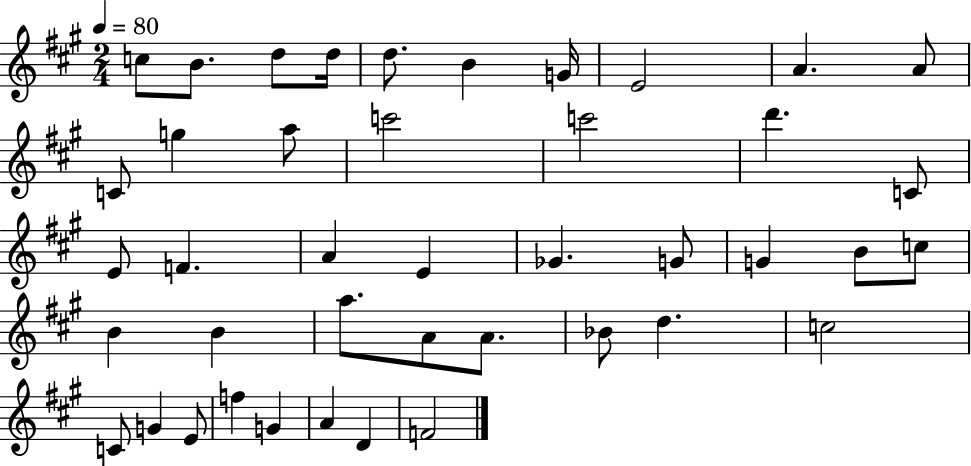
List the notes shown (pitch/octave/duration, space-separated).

C5/e B4/e. D5/e D5/s D5/e. B4/q G4/s E4/h A4/q. A4/e C4/e G5/q A5/e C6/h C6/h D6/q. C4/e E4/e F4/q. A4/q E4/q Gb4/q. G4/e G4/q B4/e C5/e B4/q B4/q A5/e. A4/e A4/e. Bb4/e D5/q. C5/h C4/e G4/q E4/e F5/q G4/q A4/q D4/q F4/h